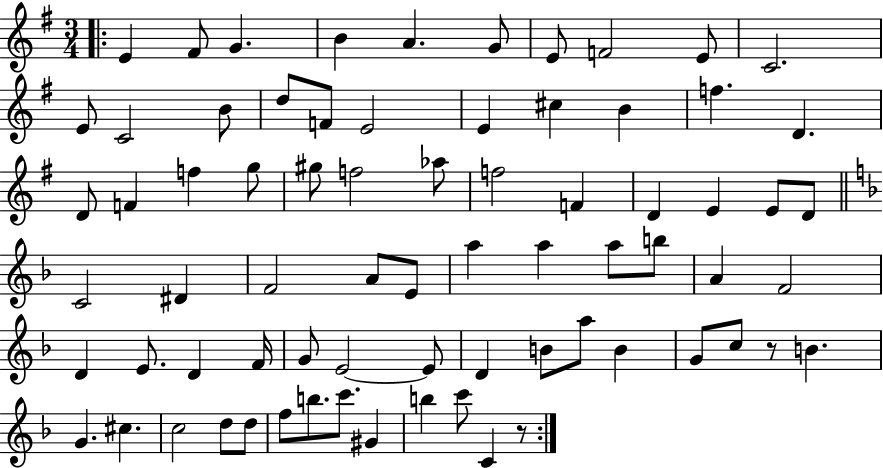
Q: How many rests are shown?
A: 2